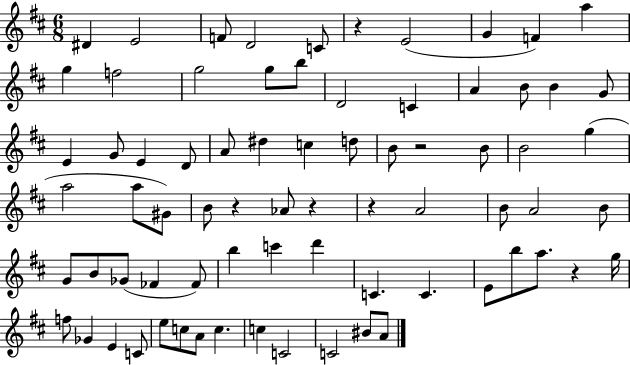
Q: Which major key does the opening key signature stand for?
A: D major